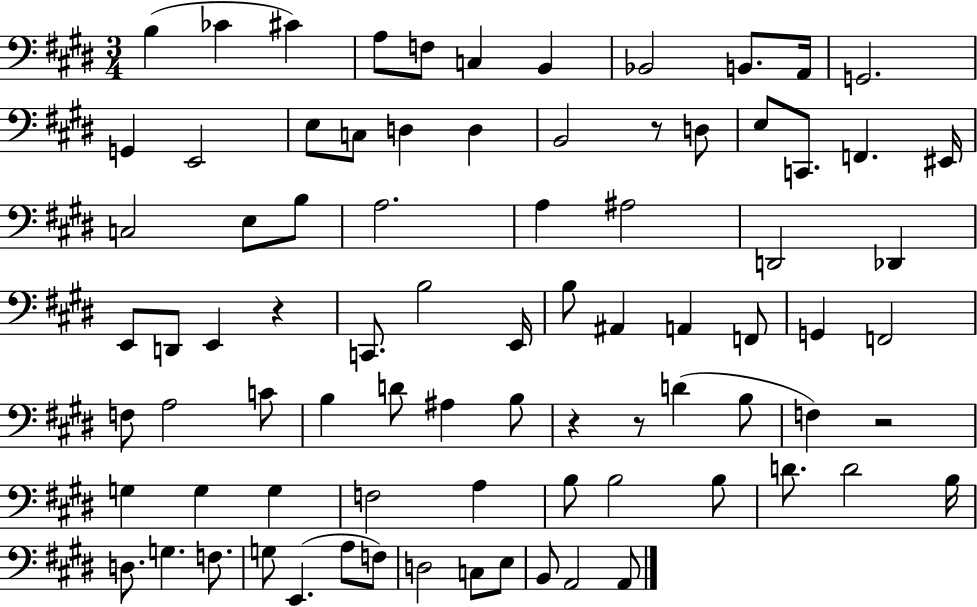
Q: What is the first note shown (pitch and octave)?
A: B3